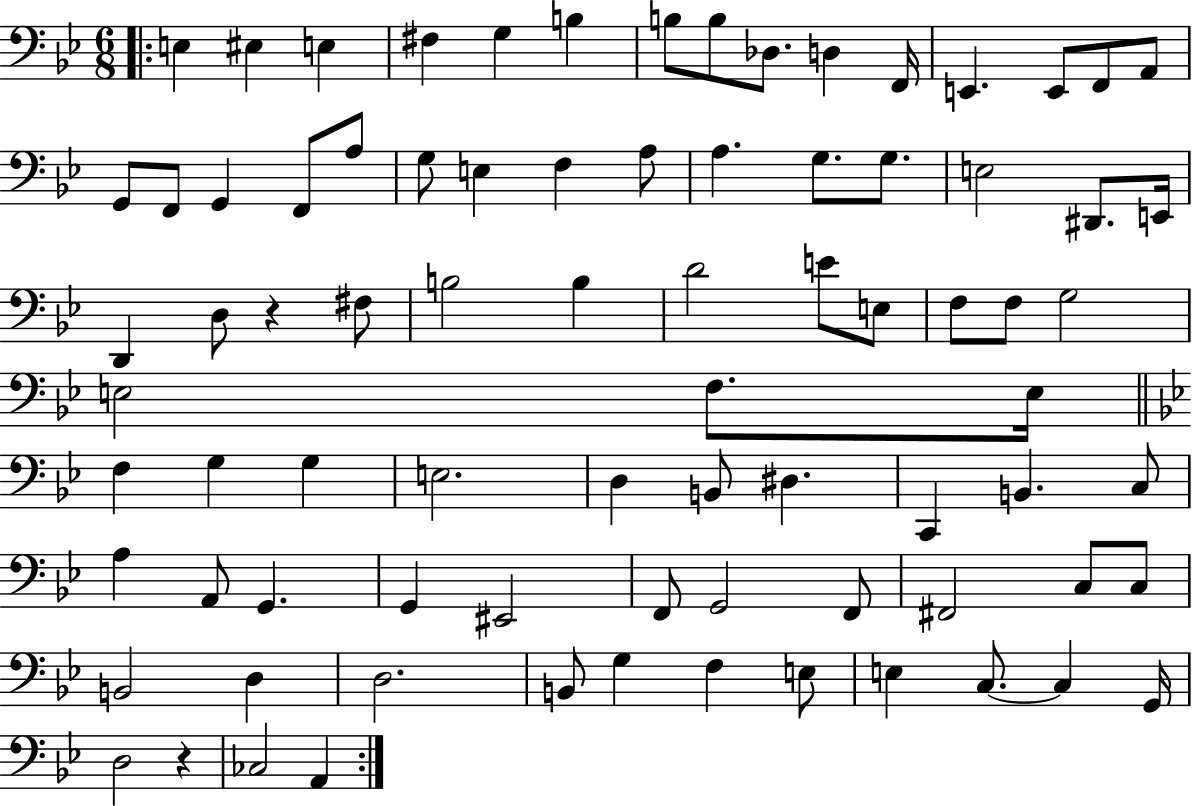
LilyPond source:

{
  \clef bass
  \numericTimeSignature
  \time 6/8
  \key bes \major
  \repeat volta 2 { \bar ".|:" e4 eis4 e4 | fis4 g4 b4 | b8 b8 des8. d4 f,16 | e,4. e,8 f,8 a,8 | \break g,8 f,8 g,4 f,8 a8 | g8 e4 f4 a8 | a4. g8. g8. | e2 dis,8. e,16 | \break d,4 d8 r4 fis8 | b2 b4 | d'2 e'8 e8 | f8 f8 g2 | \break e2 f8. e16 | \bar "||" \break \key g \minor f4 g4 g4 | e2. | d4 b,8 dis4. | c,4 b,4. c8 | \break a4 a,8 g,4. | g,4 eis,2 | f,8 g,2 f,8 | fis,2 c8 c8 | \break b,2 d4 | d2. | b,8 g4 f4 e8 | e4 c8.~ c4 g,16 | \break d2 r4 | ces2 a,4 | }
}